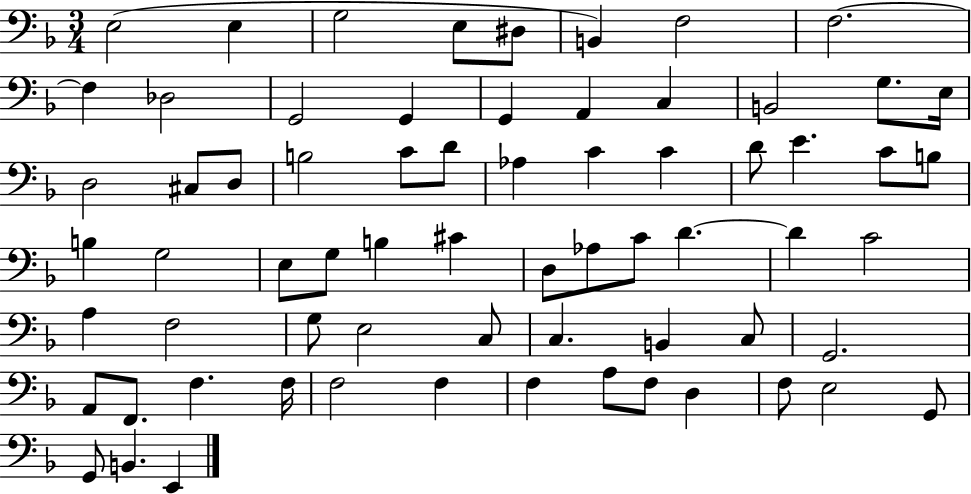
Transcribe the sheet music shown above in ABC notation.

X:1
T:
M:3/4
L:1/8
K:F clef=bass
(E,4 E,2 | G,4 E, ^D, | =B,,2) F,4 | F,6- |
F,2 _D,4 | G,,4 G,,2 | G,,2 A,,2 C,2 | =B,,4 G,3/2 E,/2 |
D,4 ^C, D, | =B,4 C D | _A,2 C2 C2 | D E3 C =B, |
=B,2 G,4 | E, G, =B,2 ^C2 | D, _A, C D3- | D2 C4 |
A,2 F,4 | G, E,4 C, | C,3 =B,,2 C, | G,,6 |
A,, F,,3/2 F,3 F,/2 | F,4 F,2 | F,2 A, F, D,2 | F, E,4 G,, |
G,, =B,,3 E,,2 |]